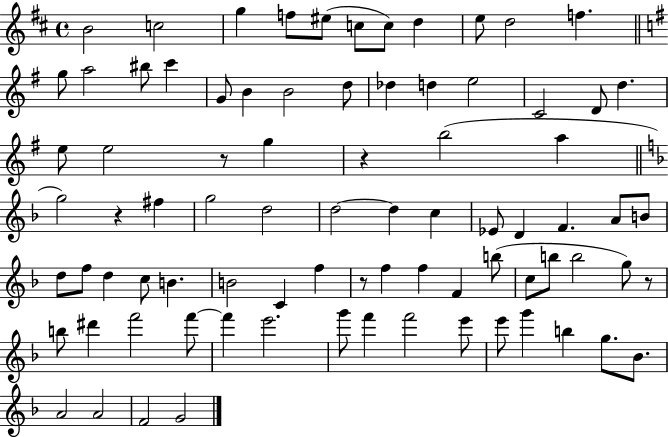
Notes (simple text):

B4/h C5/h G5/q F5/e E#5/e C5/e C5/e D5/q E5/e D5/h F5/q. G5/e A5/h B#5/e C6/q G4/e B4/q B4/h D5/e Db5/q D5/q E5/h C4/h D4/e D5/q. E5/e E5/h R/e G5/q R/q B5/h A5/q G5/h R/q F#5/q G5/h D5/h D5/h D5/q C5/q Eb4/e D4/q F4/q. A4/e B4/e D5/e F5/e D5/q C5/e B4/q. B4/h C4/q F5/q R/e F5/q F5/q F4/q B5/e C5/e B5/e B5/h G5/e R/e B5/e D#6/q F6/h F6/e F6/q E6/h. G6/e F6/q F6/h E6/e E6/e G6/q B5/q G5/e. Bb4/e. A4/h A4/h F4/h G4/h